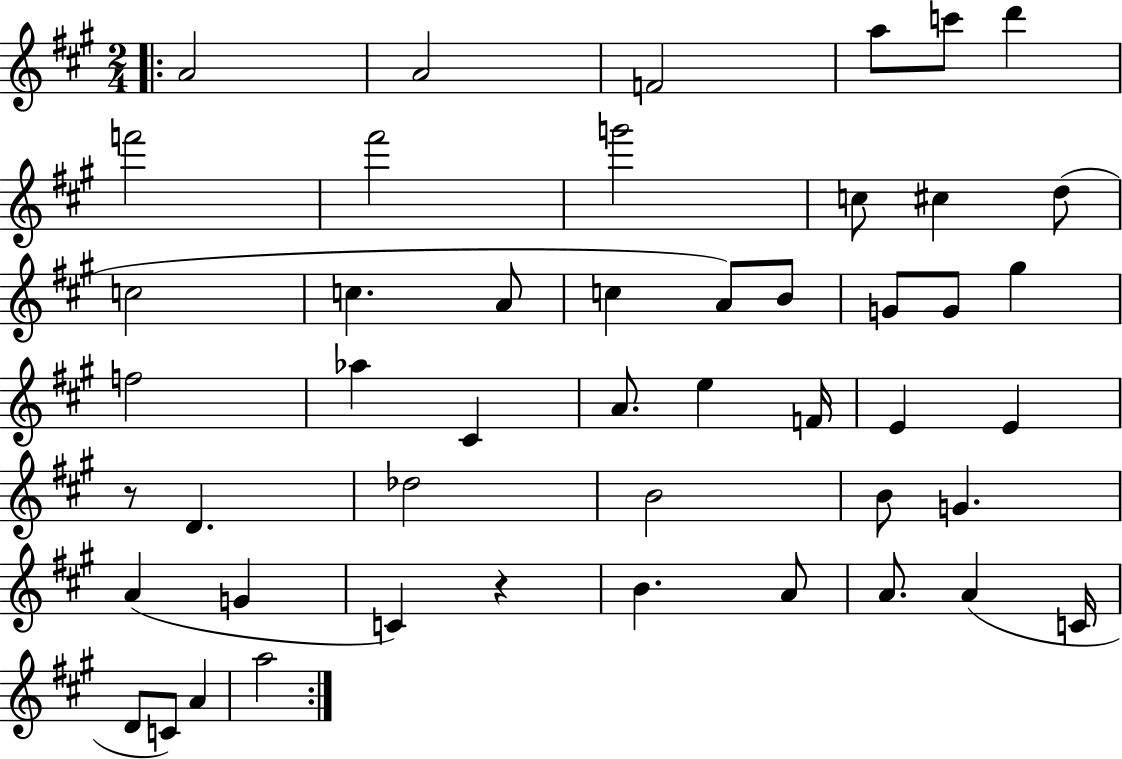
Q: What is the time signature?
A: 2/4